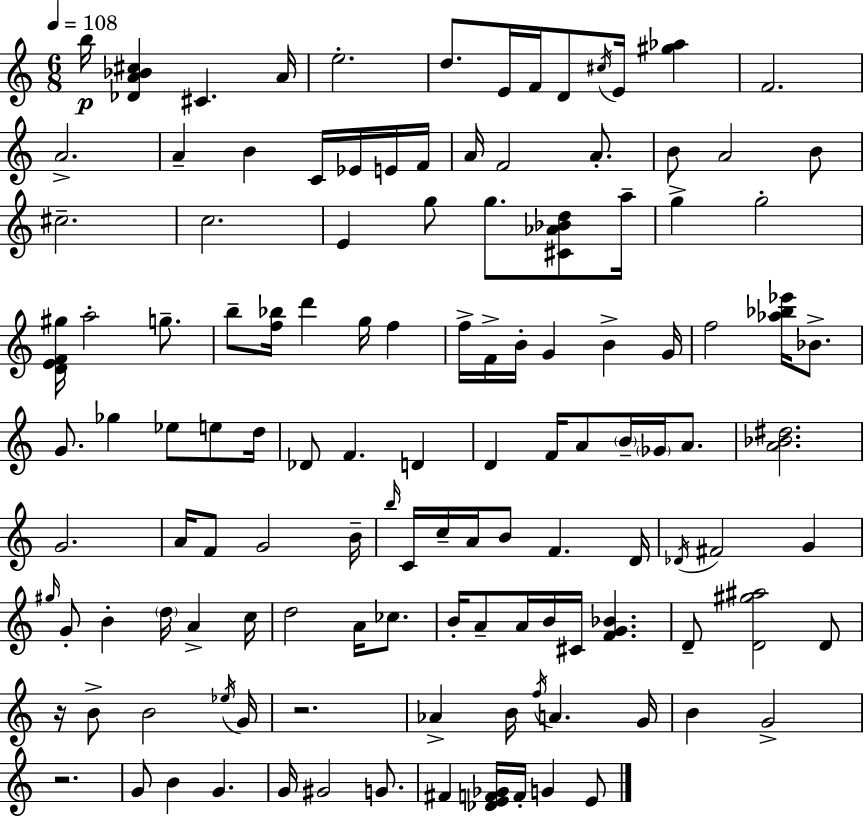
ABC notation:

X:1
T:
M:6/8
L:1/8
Q:1/4=108
K:Am
!p!b/2 [_DA_B^c]2 ^C3 A/2 | .e6 | d3/2 E/2 F/2 D {/^c/2} E/2 [^g_a]2 | F6 |
!accent!A6 | !tenuto!A2 B2 C/2 _E/2 =E/2 F/2 | A/2 F4 .A3/2 | B A4 B |
!tenuto!^c6 | c6 | E2 g g3/2 [^C_A_Bd] !tenuto!=a/2 | !accent!g2 .g4 |
[DEF^g]/2 .a4 !tenuto!=g3/2 | !tenuto!b [f_b]/2 d'2 g/2 f2 | !accent!f/2 !accent!F/2 .B/2 G2 !accent!B2 G/2 | f4 [_a_b_e']/2 !accent!_B3/2 |
G3/2 _g2 _e =e d/2 | _D F3 =D2 | D2 F/2 A !tenuto!B/2 _G/2 A3/2 | [A_B^d]6 |
G6 | A/2 F G4 !tenuto!B/2 | {b/2} C/2 !tenuto!c/2 A/2 B F3 D/2 | {/_D/2} ^F4 G2 |
{^g/2} .=G .B2 d/2 !accent!A2 c/2 | d4 A/2 _c3/2 | .B/2 !tenuto!A A/2 B/2 ^C/2 [FG_B]3 | !tenuto!D [D^g^a]4 D |
z/2 !accent!B B4 {/_e/2} G/2 | z6 | !accent!_A2 B/2 {/f/2} =A3 G/2 | B2 !accent!G4 |
z6 | G B2 G3 | G/2 ^G4 =G3/2 | ^F2 [_DE=F_G]/2 .=F/2 =G2 E |]